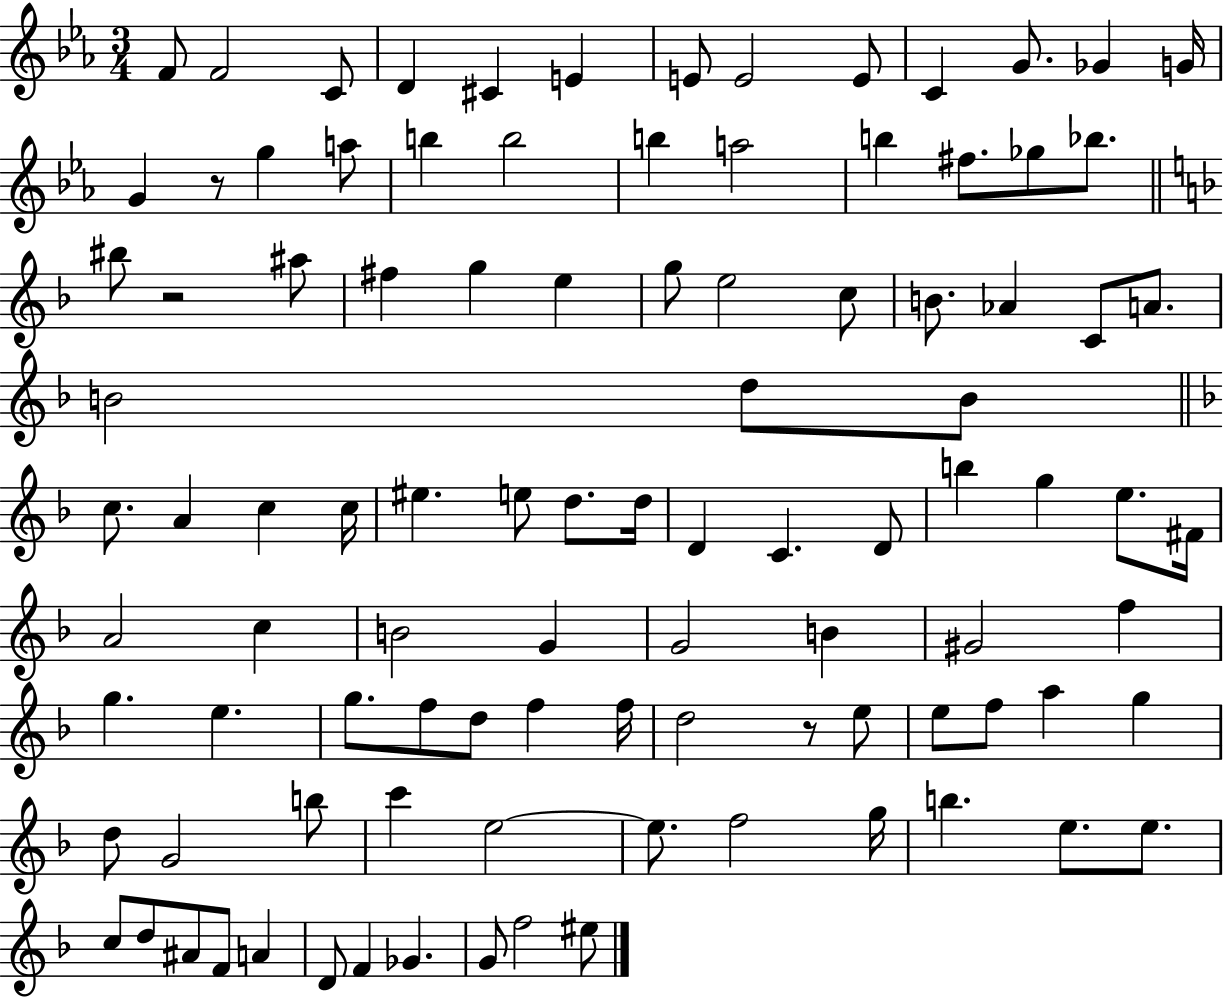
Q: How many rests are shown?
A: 3